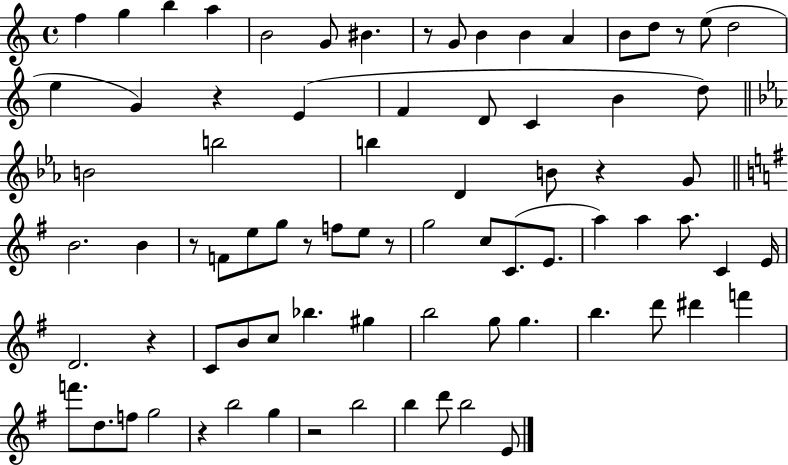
X:1
T:
M:C
L:1/8
K:C
f2 g2 b2 a2 | B4 G ^B3 | z G B2 B2 A2 | B d z (e d4 |
e2 G2) z2 (E2 | F2 D C2 B2 d) ||
K:Eb
=B4 =b4 | =b2 D2 =B z2 G ||
K:Em
B6 B2 | z =F e g z =f e z | g4 c (C3/2 E3/2 | a2) a2 a3/2 C2 E/2 |
D6 z2 | C B c _b3 ^g2 | b4 g g3 | b3 d' ^d'2 =f'2 |
=f'3/2 d3/2 =f g4 | z2 b4 g2 | z4 b4 | b2 d' b4 E |]